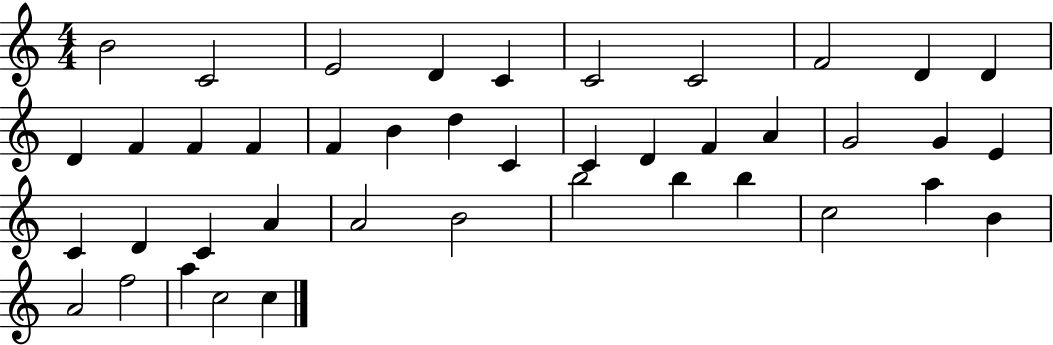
{
  \clef treble
  \numericTimeSignature
  \time 4/4
  \key c \major
  b'2 c'2 | e'2 d'4 c'4 | c'2 c'2 | f'2 d'4 d'4 | \break d'4 f'4 f'4 f'4 | f'4 b'4 d''4 c'4 | c'4 d'4 f'4 a'4 | g'2 g'4 e'4 | \break c'4 d'4 c'4 a'4 | a'2 b'2 | b''2 b''4 b''4 | c''2 a''4 b'4 | \break a'2 f''2 | a''4 c''2 c''4 | \bar "|."
}